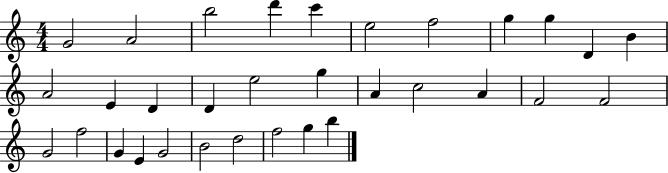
X:1
T:
M:4/4
L:1/8
K:C
G4 A4 | b4 d'2 c'2 | e4 f4 | g2 g2 D2 B2 |
A4 E2 D2 | D2 e4 g2 | A2 c4 A2 | F4 F4 |
G4 f4 | G2 E2 G4 | B4 d4 | f4 g2 b2 |]